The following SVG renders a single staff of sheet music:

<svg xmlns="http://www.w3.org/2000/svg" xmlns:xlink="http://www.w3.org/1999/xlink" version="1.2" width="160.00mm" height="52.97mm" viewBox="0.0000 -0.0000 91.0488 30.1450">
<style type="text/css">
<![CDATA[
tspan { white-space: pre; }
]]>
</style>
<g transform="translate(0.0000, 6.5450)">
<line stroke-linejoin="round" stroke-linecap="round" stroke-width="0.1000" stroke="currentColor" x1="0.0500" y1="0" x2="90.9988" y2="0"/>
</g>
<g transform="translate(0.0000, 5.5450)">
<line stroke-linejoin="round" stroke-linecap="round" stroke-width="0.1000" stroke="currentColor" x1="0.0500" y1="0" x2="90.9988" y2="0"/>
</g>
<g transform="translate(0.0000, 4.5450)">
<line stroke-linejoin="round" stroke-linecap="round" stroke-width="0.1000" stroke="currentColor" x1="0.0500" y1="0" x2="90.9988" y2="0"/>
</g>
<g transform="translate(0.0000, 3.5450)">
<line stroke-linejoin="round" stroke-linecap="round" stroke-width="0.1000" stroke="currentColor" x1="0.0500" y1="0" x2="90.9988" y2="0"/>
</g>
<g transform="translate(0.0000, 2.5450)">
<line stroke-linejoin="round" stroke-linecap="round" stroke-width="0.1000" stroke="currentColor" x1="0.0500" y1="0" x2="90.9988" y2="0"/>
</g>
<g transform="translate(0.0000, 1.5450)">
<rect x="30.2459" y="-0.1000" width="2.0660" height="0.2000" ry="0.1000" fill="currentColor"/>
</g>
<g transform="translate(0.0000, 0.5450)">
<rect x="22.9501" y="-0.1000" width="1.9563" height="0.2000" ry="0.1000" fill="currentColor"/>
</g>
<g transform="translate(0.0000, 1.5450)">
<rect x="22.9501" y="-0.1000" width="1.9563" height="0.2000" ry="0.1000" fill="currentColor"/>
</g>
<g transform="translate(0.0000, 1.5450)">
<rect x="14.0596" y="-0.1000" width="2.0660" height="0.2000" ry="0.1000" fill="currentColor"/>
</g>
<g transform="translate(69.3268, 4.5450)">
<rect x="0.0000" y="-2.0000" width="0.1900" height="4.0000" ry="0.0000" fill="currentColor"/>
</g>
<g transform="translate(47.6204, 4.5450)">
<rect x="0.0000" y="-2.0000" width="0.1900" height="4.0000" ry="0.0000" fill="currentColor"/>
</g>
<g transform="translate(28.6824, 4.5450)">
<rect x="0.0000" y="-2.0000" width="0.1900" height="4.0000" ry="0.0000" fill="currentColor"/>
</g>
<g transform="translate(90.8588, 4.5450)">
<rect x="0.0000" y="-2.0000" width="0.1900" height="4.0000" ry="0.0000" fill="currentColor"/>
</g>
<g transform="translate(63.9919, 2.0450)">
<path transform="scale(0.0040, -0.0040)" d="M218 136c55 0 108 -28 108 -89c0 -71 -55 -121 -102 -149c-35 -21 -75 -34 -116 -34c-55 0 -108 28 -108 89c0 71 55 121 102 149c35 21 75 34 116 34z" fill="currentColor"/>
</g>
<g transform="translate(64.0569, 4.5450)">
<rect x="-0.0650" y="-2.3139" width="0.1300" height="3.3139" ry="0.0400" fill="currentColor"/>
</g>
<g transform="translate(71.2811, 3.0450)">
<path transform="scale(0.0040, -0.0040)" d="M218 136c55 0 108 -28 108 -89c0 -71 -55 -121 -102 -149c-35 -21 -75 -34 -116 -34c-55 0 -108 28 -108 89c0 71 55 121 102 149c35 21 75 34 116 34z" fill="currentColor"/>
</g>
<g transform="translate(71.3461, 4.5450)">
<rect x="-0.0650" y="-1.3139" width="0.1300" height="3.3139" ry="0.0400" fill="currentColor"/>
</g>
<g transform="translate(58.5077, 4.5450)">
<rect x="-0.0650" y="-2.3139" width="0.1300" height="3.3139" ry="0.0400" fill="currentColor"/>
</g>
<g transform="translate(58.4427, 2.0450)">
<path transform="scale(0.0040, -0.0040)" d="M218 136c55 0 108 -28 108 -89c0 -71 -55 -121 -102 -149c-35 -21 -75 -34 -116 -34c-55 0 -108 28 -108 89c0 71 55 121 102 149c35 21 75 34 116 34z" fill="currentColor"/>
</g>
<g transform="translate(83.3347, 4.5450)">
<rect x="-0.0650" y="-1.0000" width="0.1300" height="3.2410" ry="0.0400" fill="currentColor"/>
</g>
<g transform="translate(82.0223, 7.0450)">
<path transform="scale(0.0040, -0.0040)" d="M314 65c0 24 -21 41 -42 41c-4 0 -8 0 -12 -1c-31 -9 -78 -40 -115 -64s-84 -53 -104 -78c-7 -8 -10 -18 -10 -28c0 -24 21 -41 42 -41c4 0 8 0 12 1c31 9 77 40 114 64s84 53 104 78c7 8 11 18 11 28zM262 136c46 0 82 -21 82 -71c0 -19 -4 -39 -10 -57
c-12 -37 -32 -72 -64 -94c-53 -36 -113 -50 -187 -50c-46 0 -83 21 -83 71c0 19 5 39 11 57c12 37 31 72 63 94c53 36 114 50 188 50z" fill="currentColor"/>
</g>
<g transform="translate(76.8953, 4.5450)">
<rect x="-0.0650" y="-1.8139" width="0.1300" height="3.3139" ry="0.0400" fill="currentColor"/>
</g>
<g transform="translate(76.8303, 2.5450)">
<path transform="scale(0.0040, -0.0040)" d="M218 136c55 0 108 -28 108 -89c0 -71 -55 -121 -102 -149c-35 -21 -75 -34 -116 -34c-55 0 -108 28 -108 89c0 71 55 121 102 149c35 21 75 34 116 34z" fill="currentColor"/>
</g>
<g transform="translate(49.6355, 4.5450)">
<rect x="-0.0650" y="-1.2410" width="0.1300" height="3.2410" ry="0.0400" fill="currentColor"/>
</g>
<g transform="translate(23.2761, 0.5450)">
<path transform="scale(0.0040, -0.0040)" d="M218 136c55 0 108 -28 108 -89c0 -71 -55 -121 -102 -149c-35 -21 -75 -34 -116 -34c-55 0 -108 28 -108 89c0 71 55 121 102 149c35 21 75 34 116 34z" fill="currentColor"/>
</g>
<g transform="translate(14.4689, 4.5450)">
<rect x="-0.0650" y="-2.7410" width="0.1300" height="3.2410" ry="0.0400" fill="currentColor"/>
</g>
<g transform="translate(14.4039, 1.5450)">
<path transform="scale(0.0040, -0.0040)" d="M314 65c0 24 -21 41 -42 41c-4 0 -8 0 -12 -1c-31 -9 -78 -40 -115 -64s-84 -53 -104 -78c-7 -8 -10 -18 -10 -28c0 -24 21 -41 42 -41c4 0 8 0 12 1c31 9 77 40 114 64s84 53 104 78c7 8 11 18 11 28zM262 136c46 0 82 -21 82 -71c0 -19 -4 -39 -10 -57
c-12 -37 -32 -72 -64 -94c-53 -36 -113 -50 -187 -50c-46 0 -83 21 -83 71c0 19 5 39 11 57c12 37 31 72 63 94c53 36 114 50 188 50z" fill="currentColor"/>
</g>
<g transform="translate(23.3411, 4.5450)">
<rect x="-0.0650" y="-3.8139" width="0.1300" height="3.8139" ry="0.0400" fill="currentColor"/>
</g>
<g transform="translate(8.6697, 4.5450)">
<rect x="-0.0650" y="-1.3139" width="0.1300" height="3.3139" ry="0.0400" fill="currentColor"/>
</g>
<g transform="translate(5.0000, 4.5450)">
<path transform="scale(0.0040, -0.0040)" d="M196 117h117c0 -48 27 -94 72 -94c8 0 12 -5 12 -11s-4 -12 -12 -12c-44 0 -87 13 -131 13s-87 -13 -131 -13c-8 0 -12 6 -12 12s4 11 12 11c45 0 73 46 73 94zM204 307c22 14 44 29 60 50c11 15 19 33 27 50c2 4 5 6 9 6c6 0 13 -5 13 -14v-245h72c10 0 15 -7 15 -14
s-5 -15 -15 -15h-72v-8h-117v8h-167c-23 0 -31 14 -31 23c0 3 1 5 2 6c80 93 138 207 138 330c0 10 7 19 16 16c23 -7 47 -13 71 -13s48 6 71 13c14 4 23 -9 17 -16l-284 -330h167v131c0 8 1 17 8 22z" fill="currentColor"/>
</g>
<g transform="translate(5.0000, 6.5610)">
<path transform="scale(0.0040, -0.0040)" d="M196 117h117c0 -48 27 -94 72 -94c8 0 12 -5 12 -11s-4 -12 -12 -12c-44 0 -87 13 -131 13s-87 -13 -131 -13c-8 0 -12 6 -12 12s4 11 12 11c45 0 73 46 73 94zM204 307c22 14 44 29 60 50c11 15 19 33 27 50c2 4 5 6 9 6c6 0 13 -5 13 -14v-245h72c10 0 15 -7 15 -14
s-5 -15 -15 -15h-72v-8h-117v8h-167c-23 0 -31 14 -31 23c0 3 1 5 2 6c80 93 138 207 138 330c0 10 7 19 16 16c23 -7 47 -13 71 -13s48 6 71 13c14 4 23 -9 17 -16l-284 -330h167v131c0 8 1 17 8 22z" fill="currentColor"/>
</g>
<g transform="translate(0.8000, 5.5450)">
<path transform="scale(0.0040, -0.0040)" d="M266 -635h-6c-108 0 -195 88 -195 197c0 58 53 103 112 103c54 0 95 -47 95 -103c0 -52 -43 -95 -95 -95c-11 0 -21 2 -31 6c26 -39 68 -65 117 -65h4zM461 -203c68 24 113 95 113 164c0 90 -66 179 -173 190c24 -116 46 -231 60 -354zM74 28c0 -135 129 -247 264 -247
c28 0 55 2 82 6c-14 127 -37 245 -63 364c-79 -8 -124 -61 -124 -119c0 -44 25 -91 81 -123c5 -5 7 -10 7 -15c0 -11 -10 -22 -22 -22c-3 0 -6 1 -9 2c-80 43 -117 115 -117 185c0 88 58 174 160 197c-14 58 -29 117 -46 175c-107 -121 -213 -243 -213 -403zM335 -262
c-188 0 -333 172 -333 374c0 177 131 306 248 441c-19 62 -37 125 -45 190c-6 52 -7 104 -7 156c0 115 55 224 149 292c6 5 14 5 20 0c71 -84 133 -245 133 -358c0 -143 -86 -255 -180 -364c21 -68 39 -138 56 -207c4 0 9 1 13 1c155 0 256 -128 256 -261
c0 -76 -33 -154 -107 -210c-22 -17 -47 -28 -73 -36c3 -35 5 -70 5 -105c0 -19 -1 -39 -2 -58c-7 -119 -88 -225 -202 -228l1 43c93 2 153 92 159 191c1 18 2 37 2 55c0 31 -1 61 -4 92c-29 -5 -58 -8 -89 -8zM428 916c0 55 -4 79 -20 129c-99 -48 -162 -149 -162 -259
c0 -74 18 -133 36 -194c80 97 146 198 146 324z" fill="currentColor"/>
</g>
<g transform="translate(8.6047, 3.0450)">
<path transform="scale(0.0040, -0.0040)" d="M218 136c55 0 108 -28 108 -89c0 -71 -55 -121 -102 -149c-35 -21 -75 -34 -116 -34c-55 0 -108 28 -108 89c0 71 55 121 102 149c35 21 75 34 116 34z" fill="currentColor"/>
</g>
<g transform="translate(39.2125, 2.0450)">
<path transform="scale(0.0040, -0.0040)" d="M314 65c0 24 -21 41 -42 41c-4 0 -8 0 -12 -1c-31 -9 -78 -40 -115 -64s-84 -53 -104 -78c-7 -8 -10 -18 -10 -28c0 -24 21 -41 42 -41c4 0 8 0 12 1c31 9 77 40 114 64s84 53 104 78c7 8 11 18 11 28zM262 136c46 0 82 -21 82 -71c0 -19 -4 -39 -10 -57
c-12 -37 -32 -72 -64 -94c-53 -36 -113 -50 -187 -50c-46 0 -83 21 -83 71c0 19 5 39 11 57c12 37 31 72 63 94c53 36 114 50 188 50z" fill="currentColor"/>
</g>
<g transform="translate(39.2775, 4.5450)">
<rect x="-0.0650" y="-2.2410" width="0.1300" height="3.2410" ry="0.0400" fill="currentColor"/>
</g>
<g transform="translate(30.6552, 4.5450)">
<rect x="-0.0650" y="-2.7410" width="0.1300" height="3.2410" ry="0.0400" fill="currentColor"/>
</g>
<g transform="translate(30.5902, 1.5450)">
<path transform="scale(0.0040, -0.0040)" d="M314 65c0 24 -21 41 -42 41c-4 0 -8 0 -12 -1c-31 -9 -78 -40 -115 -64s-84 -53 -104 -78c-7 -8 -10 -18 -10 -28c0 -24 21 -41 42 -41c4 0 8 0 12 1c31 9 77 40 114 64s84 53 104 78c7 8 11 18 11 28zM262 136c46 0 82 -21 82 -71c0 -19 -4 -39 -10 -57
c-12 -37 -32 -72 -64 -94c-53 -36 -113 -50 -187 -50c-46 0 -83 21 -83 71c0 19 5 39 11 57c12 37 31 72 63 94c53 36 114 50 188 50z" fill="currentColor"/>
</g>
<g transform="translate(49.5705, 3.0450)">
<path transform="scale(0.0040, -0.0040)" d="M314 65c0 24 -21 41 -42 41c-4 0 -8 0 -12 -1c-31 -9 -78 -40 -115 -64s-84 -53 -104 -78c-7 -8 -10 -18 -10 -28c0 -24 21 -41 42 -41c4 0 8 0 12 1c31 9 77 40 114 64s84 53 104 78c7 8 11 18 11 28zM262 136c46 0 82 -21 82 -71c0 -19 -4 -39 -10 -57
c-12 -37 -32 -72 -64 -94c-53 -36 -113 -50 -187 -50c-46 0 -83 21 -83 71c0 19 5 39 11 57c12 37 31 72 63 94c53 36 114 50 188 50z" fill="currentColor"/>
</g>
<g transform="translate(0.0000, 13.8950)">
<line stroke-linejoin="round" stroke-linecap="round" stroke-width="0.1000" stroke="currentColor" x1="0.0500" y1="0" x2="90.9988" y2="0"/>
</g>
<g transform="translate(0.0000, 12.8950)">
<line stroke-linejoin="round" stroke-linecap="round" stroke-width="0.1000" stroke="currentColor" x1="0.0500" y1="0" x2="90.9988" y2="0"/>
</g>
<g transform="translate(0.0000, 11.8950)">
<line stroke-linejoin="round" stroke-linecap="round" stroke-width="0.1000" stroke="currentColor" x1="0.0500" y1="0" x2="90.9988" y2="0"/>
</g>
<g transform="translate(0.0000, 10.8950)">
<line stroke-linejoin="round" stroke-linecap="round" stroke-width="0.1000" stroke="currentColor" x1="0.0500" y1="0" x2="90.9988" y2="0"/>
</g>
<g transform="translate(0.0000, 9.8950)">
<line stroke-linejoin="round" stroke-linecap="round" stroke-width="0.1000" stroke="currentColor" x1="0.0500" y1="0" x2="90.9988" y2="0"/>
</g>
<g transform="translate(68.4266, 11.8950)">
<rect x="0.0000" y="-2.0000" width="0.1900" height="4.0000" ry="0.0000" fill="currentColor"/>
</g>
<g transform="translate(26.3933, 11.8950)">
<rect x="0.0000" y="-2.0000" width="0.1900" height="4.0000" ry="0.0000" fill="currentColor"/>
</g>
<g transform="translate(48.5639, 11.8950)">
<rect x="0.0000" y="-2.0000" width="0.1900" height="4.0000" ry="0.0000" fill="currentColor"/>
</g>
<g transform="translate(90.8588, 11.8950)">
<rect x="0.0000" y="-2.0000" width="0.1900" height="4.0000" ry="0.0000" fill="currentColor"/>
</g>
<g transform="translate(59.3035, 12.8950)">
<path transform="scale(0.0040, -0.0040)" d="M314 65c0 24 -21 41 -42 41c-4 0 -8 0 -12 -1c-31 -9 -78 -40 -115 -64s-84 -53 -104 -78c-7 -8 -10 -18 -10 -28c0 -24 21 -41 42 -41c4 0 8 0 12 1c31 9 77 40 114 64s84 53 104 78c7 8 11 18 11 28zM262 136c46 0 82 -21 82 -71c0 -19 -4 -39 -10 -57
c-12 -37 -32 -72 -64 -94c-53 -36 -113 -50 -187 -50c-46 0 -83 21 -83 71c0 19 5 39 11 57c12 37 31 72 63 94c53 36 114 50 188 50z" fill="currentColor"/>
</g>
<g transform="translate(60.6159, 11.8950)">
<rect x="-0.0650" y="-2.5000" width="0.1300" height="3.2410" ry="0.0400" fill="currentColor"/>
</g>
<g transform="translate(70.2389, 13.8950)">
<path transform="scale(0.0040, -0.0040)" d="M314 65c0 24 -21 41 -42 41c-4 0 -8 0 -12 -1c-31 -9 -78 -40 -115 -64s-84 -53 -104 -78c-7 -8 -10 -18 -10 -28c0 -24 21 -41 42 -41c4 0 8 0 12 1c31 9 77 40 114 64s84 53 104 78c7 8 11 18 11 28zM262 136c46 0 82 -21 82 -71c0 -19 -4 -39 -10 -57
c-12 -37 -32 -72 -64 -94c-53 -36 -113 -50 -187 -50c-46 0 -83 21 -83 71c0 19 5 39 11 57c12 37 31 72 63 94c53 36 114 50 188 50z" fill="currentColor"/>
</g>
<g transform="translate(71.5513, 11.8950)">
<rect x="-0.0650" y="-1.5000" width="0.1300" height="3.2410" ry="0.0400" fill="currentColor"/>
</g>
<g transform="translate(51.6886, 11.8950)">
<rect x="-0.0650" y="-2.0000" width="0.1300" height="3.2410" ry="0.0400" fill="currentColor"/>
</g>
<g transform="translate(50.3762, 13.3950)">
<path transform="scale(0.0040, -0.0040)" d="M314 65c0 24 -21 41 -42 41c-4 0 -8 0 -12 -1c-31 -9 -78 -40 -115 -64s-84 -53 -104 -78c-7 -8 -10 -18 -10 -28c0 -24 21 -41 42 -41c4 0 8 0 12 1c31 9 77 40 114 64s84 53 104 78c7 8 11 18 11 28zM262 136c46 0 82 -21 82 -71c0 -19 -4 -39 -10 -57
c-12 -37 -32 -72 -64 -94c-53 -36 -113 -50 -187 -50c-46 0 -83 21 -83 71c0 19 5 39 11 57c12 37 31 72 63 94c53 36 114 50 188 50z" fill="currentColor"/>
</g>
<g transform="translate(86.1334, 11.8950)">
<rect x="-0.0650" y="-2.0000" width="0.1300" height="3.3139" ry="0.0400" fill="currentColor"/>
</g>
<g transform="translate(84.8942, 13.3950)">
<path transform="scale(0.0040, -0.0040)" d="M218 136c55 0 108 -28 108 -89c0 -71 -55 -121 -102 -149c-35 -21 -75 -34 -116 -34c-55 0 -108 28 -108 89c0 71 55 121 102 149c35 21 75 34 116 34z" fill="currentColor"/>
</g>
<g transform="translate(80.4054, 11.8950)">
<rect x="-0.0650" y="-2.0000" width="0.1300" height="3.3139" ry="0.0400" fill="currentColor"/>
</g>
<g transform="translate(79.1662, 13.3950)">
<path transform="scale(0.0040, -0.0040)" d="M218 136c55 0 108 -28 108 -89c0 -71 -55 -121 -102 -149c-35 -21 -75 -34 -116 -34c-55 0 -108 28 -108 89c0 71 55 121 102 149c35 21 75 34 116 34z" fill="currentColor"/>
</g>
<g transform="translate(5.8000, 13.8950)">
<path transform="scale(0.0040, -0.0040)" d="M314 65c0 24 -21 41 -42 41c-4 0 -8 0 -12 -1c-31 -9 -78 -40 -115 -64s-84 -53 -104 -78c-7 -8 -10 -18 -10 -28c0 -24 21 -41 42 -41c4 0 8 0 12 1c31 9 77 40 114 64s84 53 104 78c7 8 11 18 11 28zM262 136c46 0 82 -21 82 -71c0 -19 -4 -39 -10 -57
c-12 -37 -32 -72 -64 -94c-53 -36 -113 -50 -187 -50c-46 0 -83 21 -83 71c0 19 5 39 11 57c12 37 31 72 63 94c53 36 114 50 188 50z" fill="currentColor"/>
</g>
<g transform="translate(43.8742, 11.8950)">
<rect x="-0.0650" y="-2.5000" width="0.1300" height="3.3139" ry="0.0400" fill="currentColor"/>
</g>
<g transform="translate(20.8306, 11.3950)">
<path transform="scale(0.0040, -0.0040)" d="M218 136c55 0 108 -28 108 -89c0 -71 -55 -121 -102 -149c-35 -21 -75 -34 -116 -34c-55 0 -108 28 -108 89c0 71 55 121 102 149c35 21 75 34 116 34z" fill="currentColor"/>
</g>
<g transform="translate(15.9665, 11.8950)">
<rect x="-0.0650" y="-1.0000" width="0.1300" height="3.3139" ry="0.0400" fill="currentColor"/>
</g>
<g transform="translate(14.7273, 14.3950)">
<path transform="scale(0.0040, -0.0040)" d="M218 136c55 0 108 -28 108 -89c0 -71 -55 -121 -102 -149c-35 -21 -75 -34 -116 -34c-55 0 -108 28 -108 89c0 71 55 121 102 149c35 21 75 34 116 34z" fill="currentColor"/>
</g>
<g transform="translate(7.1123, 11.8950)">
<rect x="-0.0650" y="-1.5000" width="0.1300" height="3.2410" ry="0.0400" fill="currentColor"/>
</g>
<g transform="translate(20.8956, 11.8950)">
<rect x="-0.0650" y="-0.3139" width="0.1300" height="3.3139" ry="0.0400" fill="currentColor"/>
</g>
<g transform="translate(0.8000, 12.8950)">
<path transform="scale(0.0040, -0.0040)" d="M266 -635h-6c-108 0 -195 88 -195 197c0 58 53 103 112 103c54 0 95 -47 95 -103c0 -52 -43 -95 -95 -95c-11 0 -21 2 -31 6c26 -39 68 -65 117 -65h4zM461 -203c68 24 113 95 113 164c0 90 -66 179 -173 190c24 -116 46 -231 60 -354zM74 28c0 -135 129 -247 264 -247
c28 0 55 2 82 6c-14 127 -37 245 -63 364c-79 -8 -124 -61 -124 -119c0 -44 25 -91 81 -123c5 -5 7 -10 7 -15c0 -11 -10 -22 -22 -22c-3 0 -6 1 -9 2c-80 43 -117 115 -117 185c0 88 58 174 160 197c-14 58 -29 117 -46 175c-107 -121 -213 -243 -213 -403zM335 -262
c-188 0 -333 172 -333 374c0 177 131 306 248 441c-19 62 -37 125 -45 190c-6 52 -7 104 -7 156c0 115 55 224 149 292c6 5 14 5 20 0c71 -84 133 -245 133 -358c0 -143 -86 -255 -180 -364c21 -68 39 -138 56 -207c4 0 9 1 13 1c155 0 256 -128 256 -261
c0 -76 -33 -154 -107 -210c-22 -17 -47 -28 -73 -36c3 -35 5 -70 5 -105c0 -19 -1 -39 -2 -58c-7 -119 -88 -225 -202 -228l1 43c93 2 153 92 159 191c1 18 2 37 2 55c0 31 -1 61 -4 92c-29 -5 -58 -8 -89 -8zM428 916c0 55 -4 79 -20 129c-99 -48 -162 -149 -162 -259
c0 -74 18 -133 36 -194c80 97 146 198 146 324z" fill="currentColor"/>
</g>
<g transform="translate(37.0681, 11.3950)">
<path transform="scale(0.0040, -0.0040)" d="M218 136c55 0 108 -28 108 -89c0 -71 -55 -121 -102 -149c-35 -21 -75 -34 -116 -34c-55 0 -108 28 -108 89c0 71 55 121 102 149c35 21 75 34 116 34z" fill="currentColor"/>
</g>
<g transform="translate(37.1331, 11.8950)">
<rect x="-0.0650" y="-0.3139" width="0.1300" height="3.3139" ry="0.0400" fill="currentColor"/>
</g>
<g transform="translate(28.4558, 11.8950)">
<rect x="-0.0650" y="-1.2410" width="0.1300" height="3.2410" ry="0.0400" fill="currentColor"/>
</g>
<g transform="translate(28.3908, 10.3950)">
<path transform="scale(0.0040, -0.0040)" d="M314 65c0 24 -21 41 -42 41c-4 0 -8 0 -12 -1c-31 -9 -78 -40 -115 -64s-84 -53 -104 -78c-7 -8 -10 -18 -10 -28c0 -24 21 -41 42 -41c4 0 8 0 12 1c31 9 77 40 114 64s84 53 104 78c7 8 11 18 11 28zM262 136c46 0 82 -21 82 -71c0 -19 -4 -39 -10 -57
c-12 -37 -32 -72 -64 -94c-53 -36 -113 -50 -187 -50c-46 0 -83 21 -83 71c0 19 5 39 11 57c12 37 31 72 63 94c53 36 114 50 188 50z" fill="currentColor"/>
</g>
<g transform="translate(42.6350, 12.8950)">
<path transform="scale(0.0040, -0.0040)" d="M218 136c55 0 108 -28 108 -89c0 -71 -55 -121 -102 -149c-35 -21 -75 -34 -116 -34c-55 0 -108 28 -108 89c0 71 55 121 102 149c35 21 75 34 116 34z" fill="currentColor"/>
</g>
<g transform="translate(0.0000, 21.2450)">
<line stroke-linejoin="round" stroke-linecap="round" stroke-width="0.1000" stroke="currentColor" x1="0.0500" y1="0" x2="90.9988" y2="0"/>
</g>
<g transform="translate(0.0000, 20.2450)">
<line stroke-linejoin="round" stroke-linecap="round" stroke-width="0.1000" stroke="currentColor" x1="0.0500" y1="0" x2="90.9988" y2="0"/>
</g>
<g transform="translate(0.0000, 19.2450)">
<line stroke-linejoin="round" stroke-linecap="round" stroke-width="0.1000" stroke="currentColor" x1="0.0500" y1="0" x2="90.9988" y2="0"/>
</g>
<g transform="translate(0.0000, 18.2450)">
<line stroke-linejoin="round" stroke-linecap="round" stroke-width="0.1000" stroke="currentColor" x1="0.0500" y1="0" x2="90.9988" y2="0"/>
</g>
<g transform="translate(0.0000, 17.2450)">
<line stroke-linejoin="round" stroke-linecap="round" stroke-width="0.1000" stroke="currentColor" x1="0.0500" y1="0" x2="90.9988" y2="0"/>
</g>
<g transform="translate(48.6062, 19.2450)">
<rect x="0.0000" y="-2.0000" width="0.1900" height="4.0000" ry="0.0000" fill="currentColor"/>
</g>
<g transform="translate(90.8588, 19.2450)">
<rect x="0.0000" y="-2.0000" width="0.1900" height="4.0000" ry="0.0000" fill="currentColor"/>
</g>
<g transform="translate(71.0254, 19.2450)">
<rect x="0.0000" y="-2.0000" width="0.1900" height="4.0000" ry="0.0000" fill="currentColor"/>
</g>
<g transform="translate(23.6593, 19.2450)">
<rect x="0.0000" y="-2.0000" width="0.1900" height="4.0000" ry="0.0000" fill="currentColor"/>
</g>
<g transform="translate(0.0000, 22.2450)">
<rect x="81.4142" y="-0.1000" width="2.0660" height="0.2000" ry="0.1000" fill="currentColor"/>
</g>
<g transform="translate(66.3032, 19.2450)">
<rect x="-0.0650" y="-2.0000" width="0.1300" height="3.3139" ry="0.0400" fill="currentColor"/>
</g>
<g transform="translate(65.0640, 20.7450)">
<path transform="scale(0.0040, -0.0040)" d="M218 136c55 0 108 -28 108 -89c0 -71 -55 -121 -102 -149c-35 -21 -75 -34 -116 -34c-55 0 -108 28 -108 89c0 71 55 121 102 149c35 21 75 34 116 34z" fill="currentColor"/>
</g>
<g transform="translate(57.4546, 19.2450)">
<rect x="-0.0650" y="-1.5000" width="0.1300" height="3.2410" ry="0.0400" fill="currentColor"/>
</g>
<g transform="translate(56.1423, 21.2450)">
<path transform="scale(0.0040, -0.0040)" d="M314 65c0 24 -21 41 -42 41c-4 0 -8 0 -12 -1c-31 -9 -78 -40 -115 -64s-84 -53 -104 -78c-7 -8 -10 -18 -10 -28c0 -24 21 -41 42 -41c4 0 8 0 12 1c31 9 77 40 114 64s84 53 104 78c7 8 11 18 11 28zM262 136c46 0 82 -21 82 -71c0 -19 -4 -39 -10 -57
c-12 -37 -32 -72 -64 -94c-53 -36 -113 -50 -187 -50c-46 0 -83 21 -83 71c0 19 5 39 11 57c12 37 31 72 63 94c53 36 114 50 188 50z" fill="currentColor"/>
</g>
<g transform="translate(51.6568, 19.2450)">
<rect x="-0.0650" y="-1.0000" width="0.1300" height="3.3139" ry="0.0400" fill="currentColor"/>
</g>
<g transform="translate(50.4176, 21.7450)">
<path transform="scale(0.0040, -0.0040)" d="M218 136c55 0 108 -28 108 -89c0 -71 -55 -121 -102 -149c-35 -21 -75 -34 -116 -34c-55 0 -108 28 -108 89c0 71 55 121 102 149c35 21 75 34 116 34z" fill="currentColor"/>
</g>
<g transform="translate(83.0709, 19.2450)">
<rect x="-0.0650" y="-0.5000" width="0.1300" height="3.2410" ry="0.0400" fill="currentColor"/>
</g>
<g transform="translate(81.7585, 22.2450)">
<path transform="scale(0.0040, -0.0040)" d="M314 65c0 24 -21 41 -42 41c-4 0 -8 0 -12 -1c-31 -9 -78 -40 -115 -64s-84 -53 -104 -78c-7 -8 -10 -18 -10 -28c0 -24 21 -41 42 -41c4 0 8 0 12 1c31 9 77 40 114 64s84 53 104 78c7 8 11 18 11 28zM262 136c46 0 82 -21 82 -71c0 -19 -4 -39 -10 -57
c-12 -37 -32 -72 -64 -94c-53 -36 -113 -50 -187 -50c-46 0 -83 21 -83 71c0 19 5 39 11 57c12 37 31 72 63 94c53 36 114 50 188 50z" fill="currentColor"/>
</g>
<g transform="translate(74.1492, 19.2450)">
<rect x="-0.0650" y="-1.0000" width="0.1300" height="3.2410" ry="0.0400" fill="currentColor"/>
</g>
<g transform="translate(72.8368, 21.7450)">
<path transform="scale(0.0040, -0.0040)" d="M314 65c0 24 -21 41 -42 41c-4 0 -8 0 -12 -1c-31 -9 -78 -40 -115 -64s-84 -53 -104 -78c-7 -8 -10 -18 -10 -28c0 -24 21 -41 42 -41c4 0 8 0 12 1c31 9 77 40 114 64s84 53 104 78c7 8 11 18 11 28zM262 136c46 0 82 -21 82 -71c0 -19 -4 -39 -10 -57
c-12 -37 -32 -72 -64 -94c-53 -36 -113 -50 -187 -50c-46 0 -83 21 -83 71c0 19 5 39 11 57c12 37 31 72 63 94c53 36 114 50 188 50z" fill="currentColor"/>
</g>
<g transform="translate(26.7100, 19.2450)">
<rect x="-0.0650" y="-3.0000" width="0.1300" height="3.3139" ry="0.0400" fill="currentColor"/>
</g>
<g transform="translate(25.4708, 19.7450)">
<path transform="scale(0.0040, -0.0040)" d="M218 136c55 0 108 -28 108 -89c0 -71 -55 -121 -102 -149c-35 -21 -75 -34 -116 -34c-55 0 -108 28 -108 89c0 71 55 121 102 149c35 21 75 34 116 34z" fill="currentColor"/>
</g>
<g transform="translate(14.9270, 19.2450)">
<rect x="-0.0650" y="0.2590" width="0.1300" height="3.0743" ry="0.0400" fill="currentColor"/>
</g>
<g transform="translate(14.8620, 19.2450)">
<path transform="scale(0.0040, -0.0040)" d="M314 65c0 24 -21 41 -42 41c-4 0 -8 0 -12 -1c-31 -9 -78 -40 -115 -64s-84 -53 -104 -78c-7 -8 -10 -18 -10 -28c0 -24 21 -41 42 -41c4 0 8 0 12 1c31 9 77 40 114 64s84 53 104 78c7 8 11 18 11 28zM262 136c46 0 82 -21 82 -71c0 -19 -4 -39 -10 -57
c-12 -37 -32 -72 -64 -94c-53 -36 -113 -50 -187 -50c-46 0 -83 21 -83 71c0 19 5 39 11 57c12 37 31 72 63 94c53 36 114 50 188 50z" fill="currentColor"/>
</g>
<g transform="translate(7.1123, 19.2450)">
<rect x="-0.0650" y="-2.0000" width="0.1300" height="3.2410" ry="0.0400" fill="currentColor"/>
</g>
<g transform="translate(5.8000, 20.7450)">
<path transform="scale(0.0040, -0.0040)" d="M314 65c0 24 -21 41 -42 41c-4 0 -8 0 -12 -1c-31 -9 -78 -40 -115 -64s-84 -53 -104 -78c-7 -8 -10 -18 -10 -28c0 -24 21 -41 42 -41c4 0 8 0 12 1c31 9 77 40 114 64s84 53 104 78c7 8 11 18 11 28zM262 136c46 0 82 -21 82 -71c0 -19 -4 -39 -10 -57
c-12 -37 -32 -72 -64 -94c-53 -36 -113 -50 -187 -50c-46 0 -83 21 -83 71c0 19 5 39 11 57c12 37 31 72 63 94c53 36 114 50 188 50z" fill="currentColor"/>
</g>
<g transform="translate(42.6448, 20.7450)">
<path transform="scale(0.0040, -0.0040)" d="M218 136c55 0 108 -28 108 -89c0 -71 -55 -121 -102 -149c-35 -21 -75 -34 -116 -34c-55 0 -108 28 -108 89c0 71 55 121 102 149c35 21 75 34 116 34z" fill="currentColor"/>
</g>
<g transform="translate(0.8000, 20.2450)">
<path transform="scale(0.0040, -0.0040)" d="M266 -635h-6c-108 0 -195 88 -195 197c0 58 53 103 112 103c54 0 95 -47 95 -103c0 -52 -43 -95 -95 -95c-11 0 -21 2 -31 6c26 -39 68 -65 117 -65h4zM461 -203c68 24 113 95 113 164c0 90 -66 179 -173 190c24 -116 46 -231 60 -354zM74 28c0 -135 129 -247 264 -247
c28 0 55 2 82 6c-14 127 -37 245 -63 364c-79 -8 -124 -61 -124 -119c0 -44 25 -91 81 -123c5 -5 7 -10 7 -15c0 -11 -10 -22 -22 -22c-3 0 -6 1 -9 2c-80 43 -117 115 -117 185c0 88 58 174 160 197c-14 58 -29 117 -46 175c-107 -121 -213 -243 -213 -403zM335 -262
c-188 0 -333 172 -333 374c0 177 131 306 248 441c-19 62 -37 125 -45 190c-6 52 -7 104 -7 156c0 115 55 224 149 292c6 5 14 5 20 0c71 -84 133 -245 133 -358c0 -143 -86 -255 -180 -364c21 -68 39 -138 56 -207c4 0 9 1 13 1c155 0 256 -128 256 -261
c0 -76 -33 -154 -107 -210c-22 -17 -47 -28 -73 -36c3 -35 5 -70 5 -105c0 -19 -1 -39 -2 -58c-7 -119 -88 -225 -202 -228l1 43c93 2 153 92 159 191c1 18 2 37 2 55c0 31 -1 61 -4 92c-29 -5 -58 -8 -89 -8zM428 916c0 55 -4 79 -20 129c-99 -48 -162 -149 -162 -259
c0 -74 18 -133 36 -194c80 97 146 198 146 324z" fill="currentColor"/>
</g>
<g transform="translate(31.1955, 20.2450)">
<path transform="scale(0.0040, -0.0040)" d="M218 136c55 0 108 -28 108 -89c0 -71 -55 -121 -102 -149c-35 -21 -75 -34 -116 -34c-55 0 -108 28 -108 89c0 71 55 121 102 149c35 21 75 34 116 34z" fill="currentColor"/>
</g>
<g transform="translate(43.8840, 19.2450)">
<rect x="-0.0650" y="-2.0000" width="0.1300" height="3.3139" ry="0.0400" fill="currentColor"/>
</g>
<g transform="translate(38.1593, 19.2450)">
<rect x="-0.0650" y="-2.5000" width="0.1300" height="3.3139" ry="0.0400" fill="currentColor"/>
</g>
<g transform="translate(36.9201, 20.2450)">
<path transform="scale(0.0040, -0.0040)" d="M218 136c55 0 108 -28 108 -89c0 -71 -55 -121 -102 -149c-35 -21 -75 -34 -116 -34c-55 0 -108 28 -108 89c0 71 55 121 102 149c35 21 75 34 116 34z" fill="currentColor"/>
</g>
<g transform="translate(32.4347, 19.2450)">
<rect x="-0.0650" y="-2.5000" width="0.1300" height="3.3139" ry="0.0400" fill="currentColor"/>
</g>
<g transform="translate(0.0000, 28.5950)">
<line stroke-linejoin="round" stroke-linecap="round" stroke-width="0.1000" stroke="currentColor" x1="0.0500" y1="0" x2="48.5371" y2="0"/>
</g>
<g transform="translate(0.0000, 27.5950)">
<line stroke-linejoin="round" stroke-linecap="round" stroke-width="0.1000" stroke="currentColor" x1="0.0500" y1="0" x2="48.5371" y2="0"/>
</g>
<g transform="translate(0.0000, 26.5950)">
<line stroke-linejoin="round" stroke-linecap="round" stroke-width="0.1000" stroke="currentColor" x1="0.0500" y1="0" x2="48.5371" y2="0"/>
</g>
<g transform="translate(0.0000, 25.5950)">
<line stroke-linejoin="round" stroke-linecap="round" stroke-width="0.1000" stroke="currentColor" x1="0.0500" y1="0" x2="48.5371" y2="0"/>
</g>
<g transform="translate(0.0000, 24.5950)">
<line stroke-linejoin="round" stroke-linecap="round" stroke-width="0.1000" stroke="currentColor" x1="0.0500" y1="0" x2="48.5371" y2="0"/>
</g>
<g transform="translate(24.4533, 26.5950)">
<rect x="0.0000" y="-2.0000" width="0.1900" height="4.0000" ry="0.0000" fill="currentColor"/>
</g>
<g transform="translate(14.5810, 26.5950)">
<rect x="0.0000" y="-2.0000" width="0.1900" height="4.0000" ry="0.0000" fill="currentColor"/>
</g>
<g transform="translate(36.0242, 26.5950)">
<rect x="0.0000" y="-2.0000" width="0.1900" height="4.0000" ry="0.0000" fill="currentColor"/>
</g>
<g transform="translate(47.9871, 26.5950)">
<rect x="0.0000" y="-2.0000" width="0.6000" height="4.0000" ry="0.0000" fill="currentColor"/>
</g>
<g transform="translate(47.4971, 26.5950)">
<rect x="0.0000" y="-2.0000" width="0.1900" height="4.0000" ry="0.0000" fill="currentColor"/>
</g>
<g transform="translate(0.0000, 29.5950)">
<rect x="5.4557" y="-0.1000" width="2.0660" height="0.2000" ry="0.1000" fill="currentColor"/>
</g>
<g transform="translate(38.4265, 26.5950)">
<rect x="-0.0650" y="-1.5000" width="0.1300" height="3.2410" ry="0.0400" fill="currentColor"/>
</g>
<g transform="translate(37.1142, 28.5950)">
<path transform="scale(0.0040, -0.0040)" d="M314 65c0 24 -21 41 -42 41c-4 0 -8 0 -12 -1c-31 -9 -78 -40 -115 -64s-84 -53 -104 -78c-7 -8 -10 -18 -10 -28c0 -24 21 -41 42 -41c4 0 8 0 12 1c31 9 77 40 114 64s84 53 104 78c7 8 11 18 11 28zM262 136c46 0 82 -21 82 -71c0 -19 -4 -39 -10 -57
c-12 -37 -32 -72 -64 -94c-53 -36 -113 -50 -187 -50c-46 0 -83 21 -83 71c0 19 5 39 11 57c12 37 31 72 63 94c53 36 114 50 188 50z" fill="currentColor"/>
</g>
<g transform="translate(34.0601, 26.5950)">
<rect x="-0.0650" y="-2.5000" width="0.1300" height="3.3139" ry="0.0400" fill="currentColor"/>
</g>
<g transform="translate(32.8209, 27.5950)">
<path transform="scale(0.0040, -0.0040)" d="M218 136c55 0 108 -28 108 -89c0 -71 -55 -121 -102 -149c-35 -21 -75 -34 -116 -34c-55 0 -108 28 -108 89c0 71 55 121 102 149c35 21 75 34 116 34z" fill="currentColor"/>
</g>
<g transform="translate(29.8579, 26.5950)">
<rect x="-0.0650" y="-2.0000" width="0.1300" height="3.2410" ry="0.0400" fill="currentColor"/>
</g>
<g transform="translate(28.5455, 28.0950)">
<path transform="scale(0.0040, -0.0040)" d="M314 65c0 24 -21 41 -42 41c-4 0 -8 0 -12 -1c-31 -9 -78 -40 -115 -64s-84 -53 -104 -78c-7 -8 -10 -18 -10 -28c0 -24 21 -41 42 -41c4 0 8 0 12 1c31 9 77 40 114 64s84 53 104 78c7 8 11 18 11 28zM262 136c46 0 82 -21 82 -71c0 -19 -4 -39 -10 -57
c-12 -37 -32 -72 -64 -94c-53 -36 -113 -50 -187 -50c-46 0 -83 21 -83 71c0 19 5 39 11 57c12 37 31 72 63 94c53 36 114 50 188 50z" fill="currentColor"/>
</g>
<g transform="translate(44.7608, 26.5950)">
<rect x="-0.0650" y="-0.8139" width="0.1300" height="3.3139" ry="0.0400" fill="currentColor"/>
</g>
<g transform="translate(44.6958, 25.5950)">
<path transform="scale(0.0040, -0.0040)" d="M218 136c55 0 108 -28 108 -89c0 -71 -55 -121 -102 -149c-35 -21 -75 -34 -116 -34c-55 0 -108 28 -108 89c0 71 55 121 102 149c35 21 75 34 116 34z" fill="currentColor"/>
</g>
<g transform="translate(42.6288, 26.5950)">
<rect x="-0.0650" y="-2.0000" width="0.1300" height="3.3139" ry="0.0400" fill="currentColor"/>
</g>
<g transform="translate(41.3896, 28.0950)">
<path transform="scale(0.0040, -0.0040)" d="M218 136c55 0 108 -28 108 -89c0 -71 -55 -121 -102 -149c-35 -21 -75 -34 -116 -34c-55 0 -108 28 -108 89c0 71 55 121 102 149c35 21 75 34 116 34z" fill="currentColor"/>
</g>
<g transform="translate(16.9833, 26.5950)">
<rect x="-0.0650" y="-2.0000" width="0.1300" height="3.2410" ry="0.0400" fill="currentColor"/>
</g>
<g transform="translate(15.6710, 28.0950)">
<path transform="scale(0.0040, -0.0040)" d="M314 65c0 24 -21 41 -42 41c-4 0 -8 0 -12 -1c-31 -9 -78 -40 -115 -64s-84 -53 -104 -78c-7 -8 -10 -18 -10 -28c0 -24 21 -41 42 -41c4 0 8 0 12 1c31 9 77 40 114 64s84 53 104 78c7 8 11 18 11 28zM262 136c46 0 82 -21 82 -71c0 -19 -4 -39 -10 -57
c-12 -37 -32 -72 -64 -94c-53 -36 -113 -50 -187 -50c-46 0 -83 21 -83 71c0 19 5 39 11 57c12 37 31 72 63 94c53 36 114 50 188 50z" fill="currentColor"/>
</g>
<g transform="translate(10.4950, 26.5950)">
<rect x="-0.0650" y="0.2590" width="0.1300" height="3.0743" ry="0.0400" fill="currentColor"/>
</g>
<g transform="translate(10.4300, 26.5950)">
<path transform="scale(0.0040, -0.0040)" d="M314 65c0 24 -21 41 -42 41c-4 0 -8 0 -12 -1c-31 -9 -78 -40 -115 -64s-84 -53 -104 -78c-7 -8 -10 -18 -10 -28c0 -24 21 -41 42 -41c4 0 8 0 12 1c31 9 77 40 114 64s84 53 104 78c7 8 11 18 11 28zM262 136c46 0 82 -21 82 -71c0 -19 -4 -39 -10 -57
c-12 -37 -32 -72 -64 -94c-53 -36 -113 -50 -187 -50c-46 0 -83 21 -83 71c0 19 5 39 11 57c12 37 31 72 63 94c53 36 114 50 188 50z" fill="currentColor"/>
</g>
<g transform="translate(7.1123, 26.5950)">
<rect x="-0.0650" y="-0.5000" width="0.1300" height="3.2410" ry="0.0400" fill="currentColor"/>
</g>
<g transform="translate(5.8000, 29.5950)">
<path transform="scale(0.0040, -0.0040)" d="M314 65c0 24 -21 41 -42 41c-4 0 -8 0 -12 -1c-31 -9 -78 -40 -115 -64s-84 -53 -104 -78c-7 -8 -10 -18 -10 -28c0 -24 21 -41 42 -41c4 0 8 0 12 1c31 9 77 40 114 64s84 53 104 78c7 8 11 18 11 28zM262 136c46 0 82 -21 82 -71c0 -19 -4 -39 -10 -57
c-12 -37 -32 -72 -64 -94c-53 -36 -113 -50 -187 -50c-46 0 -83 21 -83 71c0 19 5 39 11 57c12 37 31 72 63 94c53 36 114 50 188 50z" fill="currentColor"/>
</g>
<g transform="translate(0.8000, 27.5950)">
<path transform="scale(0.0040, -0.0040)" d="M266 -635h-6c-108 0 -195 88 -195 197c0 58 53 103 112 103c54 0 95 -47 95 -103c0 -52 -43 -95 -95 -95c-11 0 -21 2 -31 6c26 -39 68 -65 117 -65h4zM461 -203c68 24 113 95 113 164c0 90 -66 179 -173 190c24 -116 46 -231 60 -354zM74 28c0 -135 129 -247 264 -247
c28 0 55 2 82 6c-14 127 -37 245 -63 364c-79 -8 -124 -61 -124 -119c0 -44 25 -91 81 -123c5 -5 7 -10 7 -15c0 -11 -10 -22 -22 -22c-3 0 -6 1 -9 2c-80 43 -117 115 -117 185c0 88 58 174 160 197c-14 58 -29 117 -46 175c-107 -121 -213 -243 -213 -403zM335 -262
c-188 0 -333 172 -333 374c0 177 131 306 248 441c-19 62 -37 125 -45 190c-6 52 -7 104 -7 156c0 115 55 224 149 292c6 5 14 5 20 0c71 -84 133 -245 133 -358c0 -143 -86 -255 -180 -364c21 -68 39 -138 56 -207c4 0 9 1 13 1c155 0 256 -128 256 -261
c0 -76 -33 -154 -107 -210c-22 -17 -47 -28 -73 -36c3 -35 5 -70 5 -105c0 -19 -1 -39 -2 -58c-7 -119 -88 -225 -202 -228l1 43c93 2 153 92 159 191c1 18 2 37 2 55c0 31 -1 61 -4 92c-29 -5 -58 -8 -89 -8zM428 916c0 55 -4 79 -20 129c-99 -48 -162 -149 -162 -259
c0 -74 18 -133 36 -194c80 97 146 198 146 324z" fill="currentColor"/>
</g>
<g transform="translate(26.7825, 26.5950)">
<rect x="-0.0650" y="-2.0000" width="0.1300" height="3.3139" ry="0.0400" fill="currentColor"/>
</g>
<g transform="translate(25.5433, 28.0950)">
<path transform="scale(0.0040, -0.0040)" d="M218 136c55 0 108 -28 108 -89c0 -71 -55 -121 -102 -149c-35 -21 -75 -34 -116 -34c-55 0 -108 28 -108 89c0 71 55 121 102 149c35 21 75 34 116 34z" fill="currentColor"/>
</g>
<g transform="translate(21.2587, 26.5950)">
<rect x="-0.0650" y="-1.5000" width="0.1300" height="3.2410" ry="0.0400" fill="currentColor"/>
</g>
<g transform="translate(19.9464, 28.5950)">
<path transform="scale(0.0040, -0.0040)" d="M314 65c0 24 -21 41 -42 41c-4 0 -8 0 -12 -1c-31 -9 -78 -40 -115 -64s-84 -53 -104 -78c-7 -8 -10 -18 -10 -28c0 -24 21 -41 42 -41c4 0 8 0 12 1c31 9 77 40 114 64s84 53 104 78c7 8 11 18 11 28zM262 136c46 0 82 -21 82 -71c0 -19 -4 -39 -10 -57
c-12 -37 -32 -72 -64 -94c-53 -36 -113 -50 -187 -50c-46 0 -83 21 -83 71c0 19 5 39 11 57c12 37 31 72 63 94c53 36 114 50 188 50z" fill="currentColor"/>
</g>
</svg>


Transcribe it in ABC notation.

X:1
T:
M:4/4
L:1/8
K:C
e2 a4 c'2 | a4 g4 | e4 g2 g2 | e2 f2 D4 |
E4 D2 c2 | e4 c2 G2 | F4 G4 | E4 F2 F2 |
F4 B4 | A2 G2 G2 F2 | D2 E4 F2 | D4 C4 |
C4 B4 | F4 E4 | F2 F4 G2 | E4 F2 d2 |]